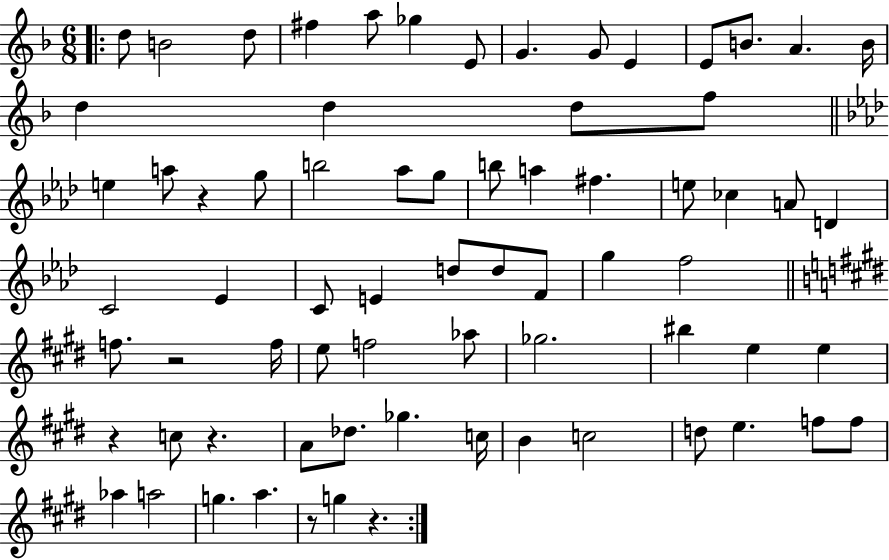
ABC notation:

X:1
T:
M:6/8
L:1/8
K:F
|: d =B4 d | ^f2 a _g2 E | G3 G E2 | E =B3/2 A3 =B/2 |
d2 d2 d f ||
K:Ab
=e2 =a z2 g | =b4 a g | =b =a2 ^f3 | =e _c2 =A =D2 |
C4 E2 | C =E2 =d =d F | g2 f4 ||
K:E
=f3/2 z4 =f/2 | e =f4 _a | _g6 | ^b2 e2 e2 |
z2 =c z3 | A _d3/2 _g3 =c/2 | B2 =c4 | =d e3 =f =f |
_a2 =a4 | =g3 a3 | z =g2 z3 :|